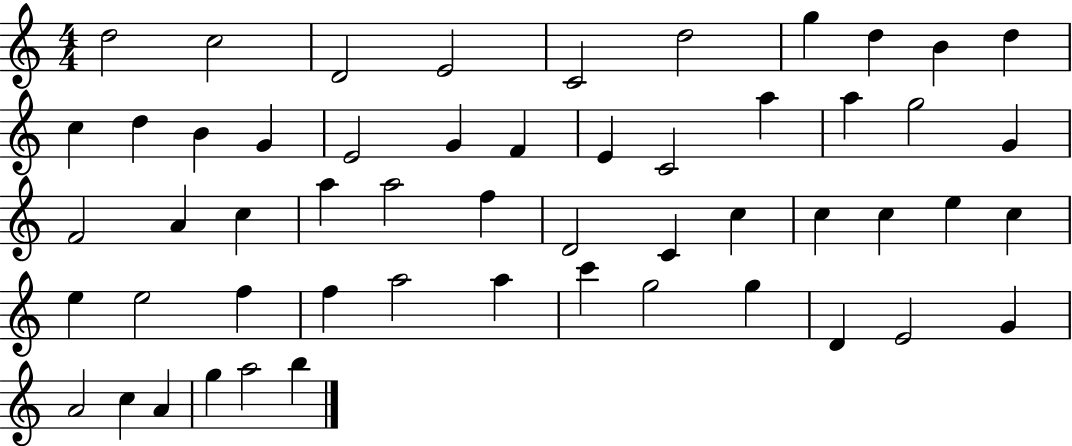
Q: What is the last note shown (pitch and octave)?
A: B5